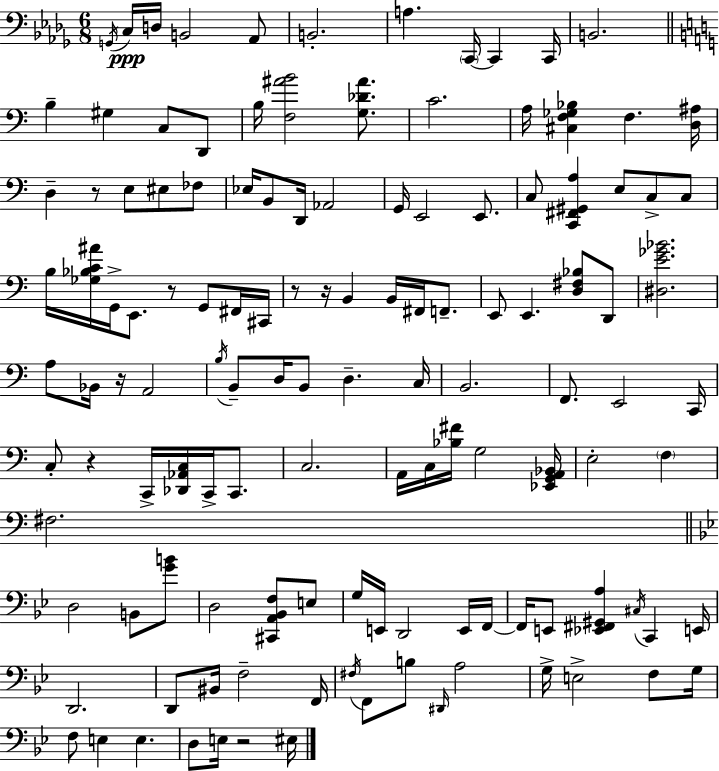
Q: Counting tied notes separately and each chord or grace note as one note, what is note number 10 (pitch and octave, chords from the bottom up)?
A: C2